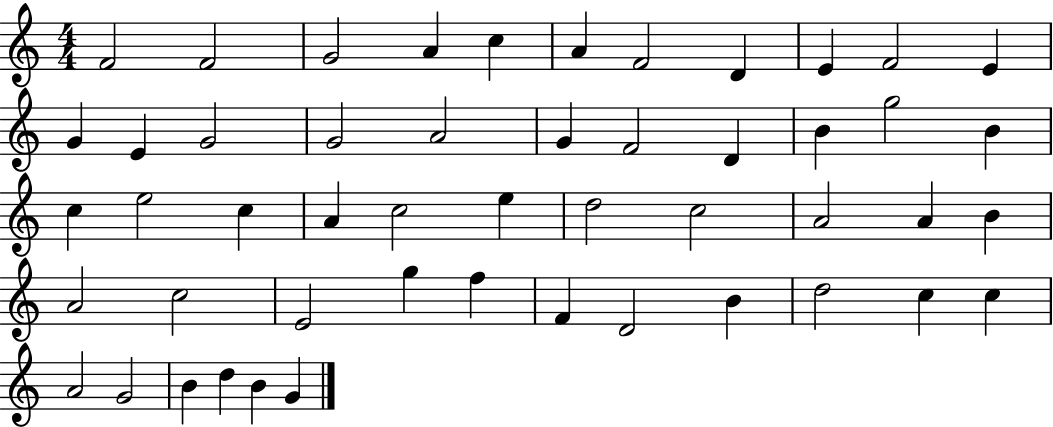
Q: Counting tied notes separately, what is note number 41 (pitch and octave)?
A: B4